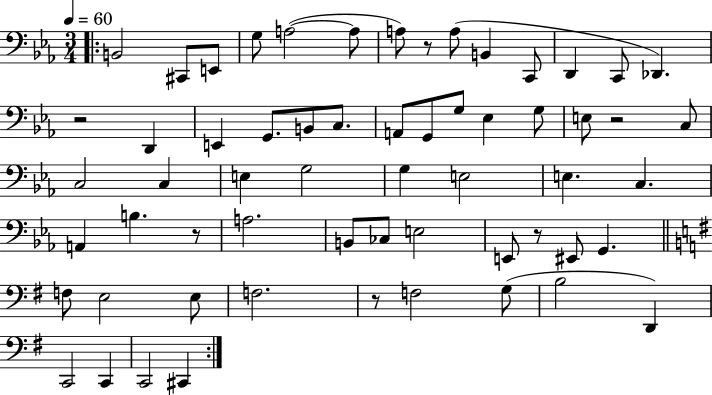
X:1
T:
M:3/4
L:1/8
Q:1/4=60
K:Eb clef=bass
|: =B,,4 ^C,, =E,, | G, (=A,4- =A, | =A,) z (=A, =B,,2 C,, | D,,2 C,, _D,,3) |
z4 D,,2 | =E,,2 G,,3/2 =B,, C,3/2 | =A,, G,, G, E,2 G, | =E, z4 C, |
C,4 C,2 | =E,2 G,4 | G,2 =E,4 | =E,3 C,3 |
=A,,2 =B,3 z | =A,6 | =B,, _C, =E,4 | =E,, z ^E,, G,,3 ||
K:G clef=bass
=F, E,4 E, | =F,6 | z =F,4 (G, | B,4 D,,2) |
C,,4 C,,2 | C,,4 ^C,,2 :|